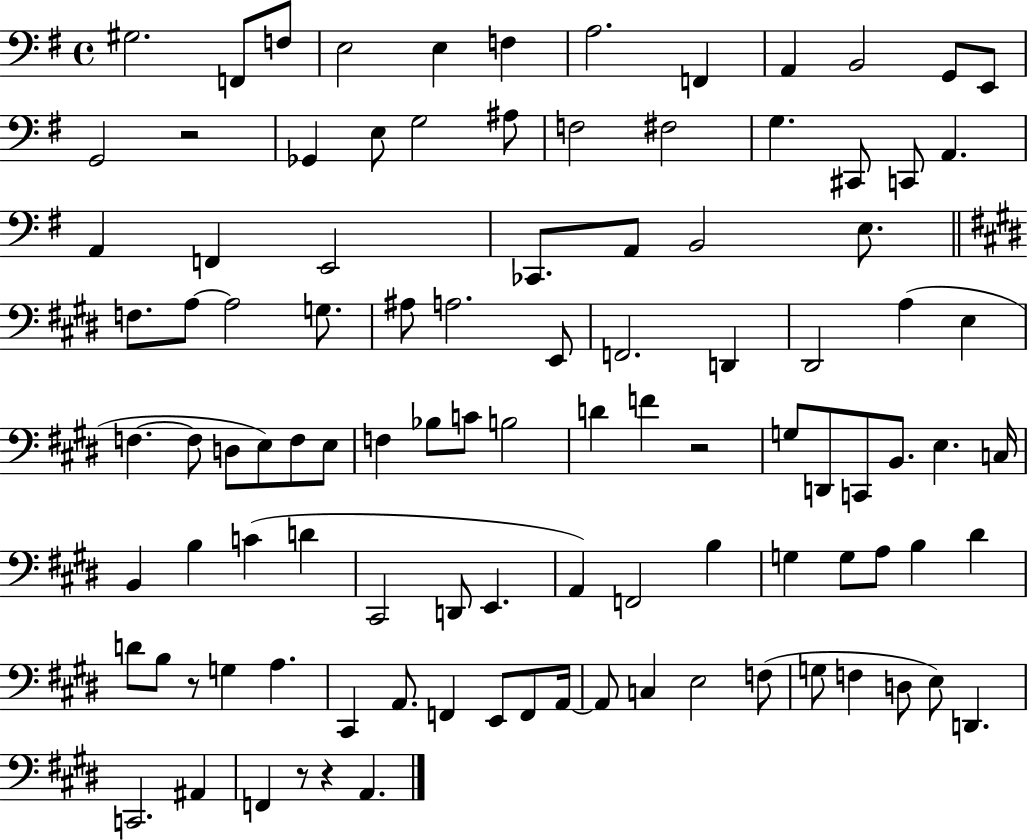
X:1
T:
M:C
L:1/8
K:G clef=bass
^G,6 =F,, =F, | E,4 E,2 =F,2 | A,6 =F,,2 | A,,2 B,,4 G,, E,, |
G,,4 z4 | _G,,2 E, =G,4 ^A, | =F,4 ^F,4 | G,3 ^C,, =C,, A,,3 |
A,,2 =F,,2 E,,4 | _C,,3/2 A,, B,,4 E,3/2 ||
K:E clef=bass
=F,3/2 A,- A,4 =G,3/2 | ^A, =A,6 E,, | =F,,6 =D,,2 | D,,4 (A,2 E,2 |
=F,3- =F, =D, E,) =F, E, | =F,2 _B, =C =B,4 | =D2 =F2 z4 | =G, =D,, =C,, B,,3/2 E,3 =C,/2 |
B,,2 B,2 (=C2 =D2 | C,,4 =D,, E,,3 | A,,2) =F,,4 B,2 | =G,2 =G, A, B,2 D2 |
=D B, z =G,2 A,3 | C,,2 A,,3/2 =F,,2 E,, =F,, A,,/2- | A,, =C,2 E,4 (=F, | =G, =F,2 =D, E,) =D,,3 |
=C,,6 ^A,,2 | =F,,2 z z2 A,,3 |]